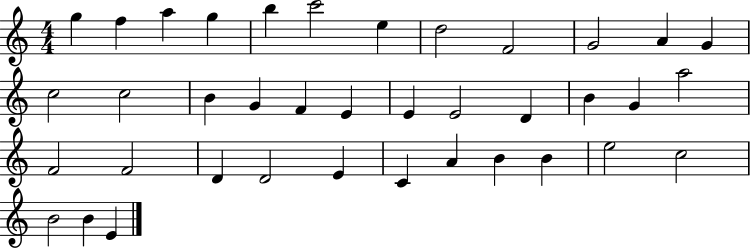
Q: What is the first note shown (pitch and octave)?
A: G5